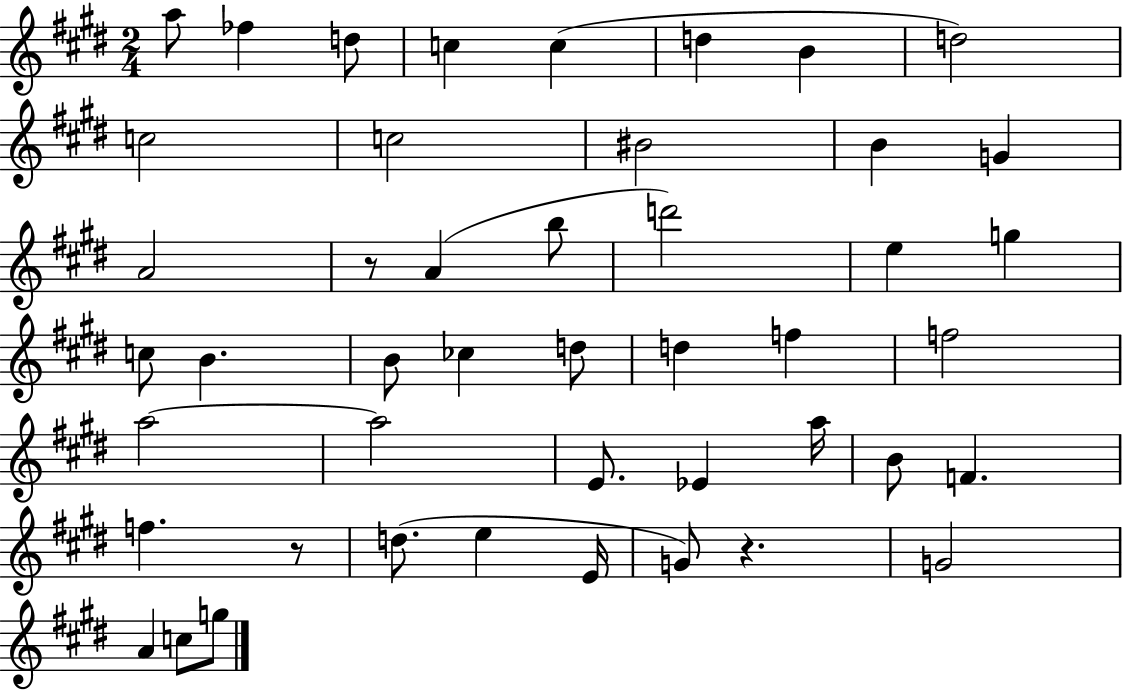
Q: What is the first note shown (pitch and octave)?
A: A5